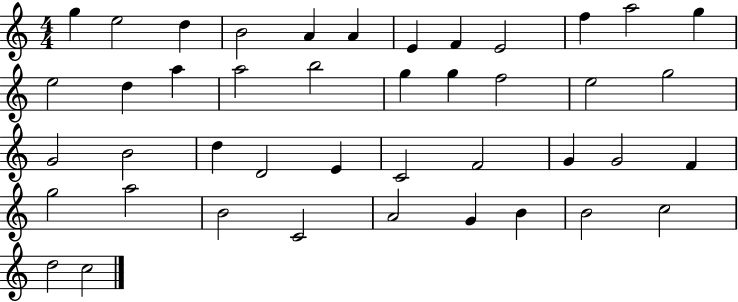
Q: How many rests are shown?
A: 0